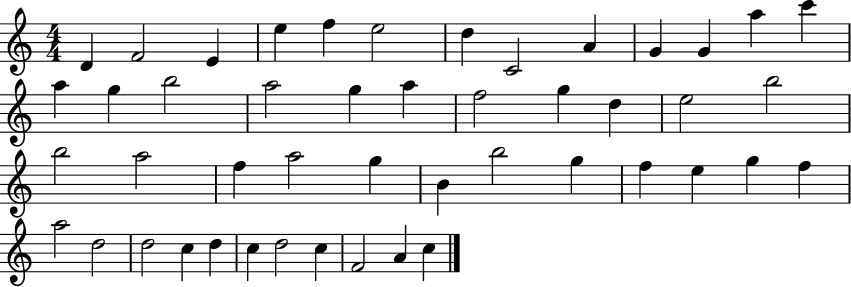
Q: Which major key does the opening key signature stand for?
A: C major